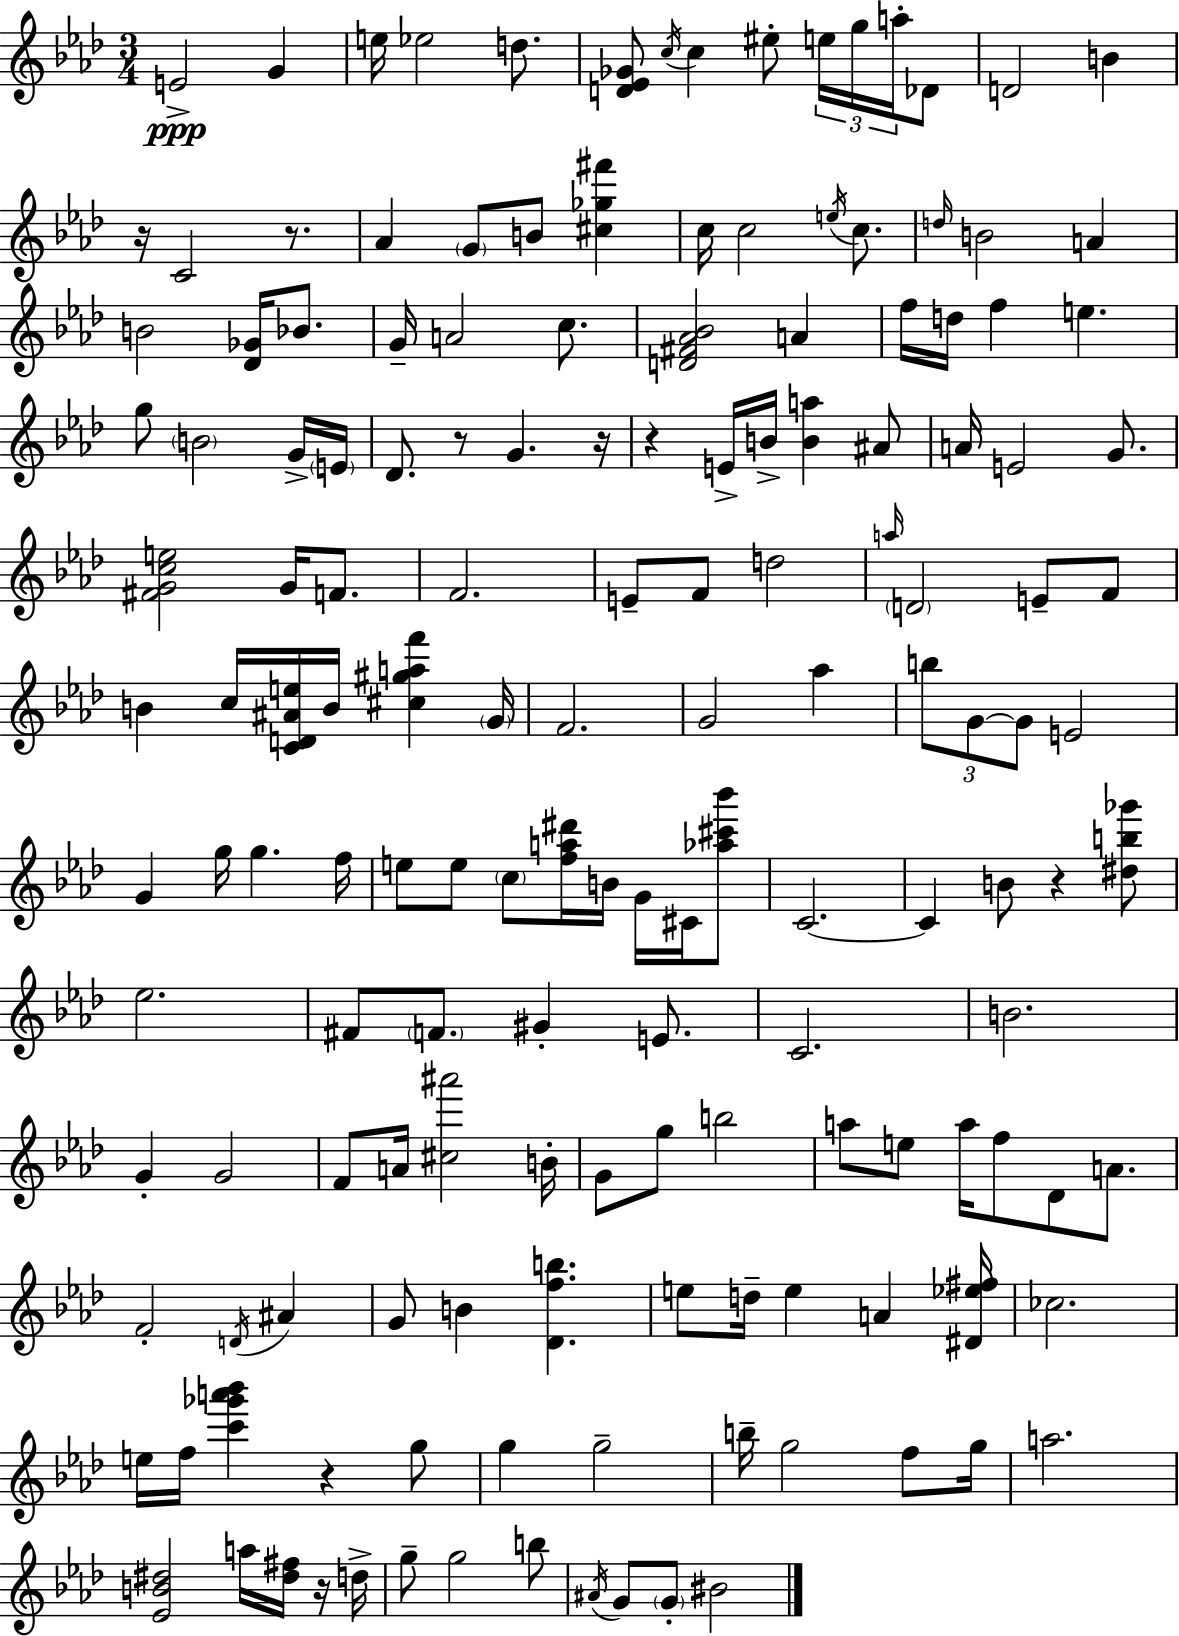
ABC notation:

X:1
T:
M:3/4
L:1/8
K:Fm
!ppp!!accent!=E4 G2 | =e/2 _e4 =d3/2 | [=DE_G] {/c/2} c2 .^e (3=e/2 =g/2 .=a/2 _D | =D4 =B2 |
z/2 C4 z3/2 | A2 G =B [^c_g^f']2 | c/2 c4 {/=e/2} c3/2 | {=d/2} =B4 =A2 |
=B4 [D_G]/2 _B3/2 | !tenuto!G/2 =A4 c3/2 | [=D^FAB]4 =A2 | f/2 =d/2 f2 =e3 |
g =B4 !accent!G/2 =E/2 | D3/2 z G3 z/2 | z2 !accent!=E/2 !accent!=B/2 [=B=a]2 ^A | =A/2 =E4 G3/2 |
[^FGc=e]4 G/2 =F3/2 | F6 | !tenuto!=E F =d4 | {=a/2} =D4 !tenuto!=E F |
=B2 c/2 [C=D^A=e]/2 =B/2 [^c^g=af']2 =G/2 | F6 | G4 a2 | (3=b G- G =E4 |
G2 g/2 g3 f/2 | =e =e c [f=a^d']/2 =B/2 G/2 ^C/2 [_a^c'_b'] | C6- | C2 =B z2 [^d=b_g'] |
e6 | ^F =F3/2 .^G2 =E3/2 | C6 | =B6 |
.G2 G4 | F =A/2 [^c^a']4 .=B/2 | G g =b4 | =a =e =a/2 f D =A3/2 |
.F4 {/=D/2} ^A2 | G =B2 [Df=b]3 | =e !tenuto!=d/2 =e2 =A2 [^D_e^f]/2 | _c6 |
=e/2 f/2 [c'_g'=a'b']2 z2 =g | g2 !tenuto!g4 | !tenuto!=b/2 g4 f g/2 | =a6 |
[E=B^d]4 =a/2 [^d^f]/2 z/2 !accent!=d/2 | !tenuto!g g4 =b | {/^A/2} G .G ^B4 |]